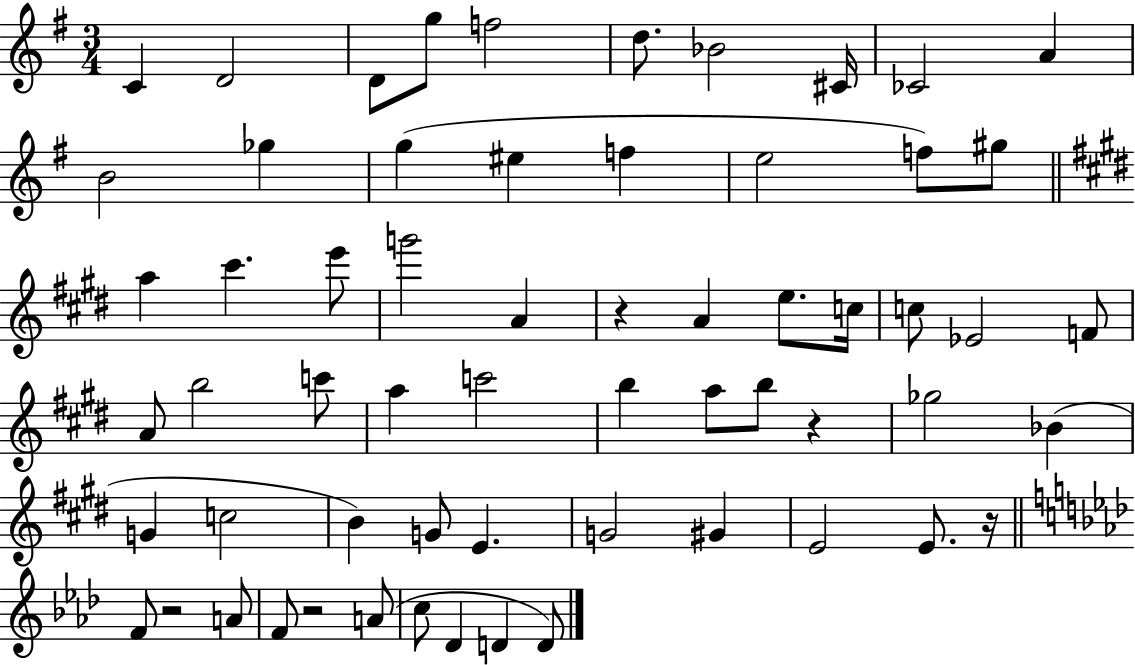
C4/q D4/h D4/e G5/e F5/h D5/e. Bb4/h C#4/s Cb4/h A4/q B4/h Gb5/q G5/q E#5/q F5/q E5/h F5/e G#5/e A5/q C#6/q. E6/e G6/h A4/q R/q A4/q E5/e. C5/s C5/e Eb4/h F4/e A4/e B5/h C6/e A5/q C6/h B5/q A5/e B5/e R/q Gb5/h Bb4/q G4/q C5/h B4/q G4/e E4/q. G4/h G#4/q E4/h E4/e. R/s F4/e R/h A4/e F4/e R/h A4/e C5/e Db4/q D4/q D4/e